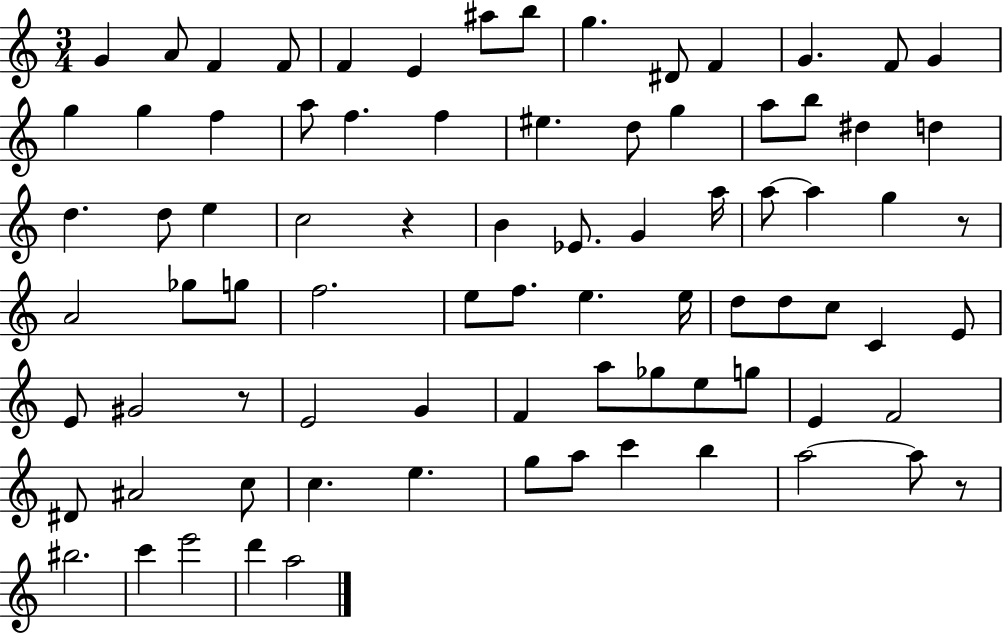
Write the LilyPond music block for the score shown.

{
  \clef treble
  \numericTimeSignature
  \time 3/4
  \key c \major
  g'4 a'8 f'4 f'8 | f'4 e'4 ais''8 b''8 | g''4. dis'8 f'4 | g'4. f'8 g'4 | \break g''4 g''4 f''4 | a''8 f''4. f''4 | eis''4. d''8 g''4 | a''8 b''8 dis''4 d''4 | \break d''4. d''8 e''4 | c''2 r4 | b'4 ees'8. g'4 a''16 | a''8~ a''4 g''4 r8 | \break a'2 ges''8 g''8 | f''2. | e''8 f''8. e''4. e''16 | d''8 d''8 c''8 c'4 e'8 | \break e'8 gis'2 r8 | e'2 g'4 | f'4 a''8 ges''8 e''8 g''8 | e'4 f'2 | \break dis'8 ais'2 c''8 | c''4. e''4. | g''8 a''8 c'''4 b''4 | a''2~ a''8 r8 | \break bis''2. | c'''4 e'''2 | d'''4 a''2 | \bar "|."
}